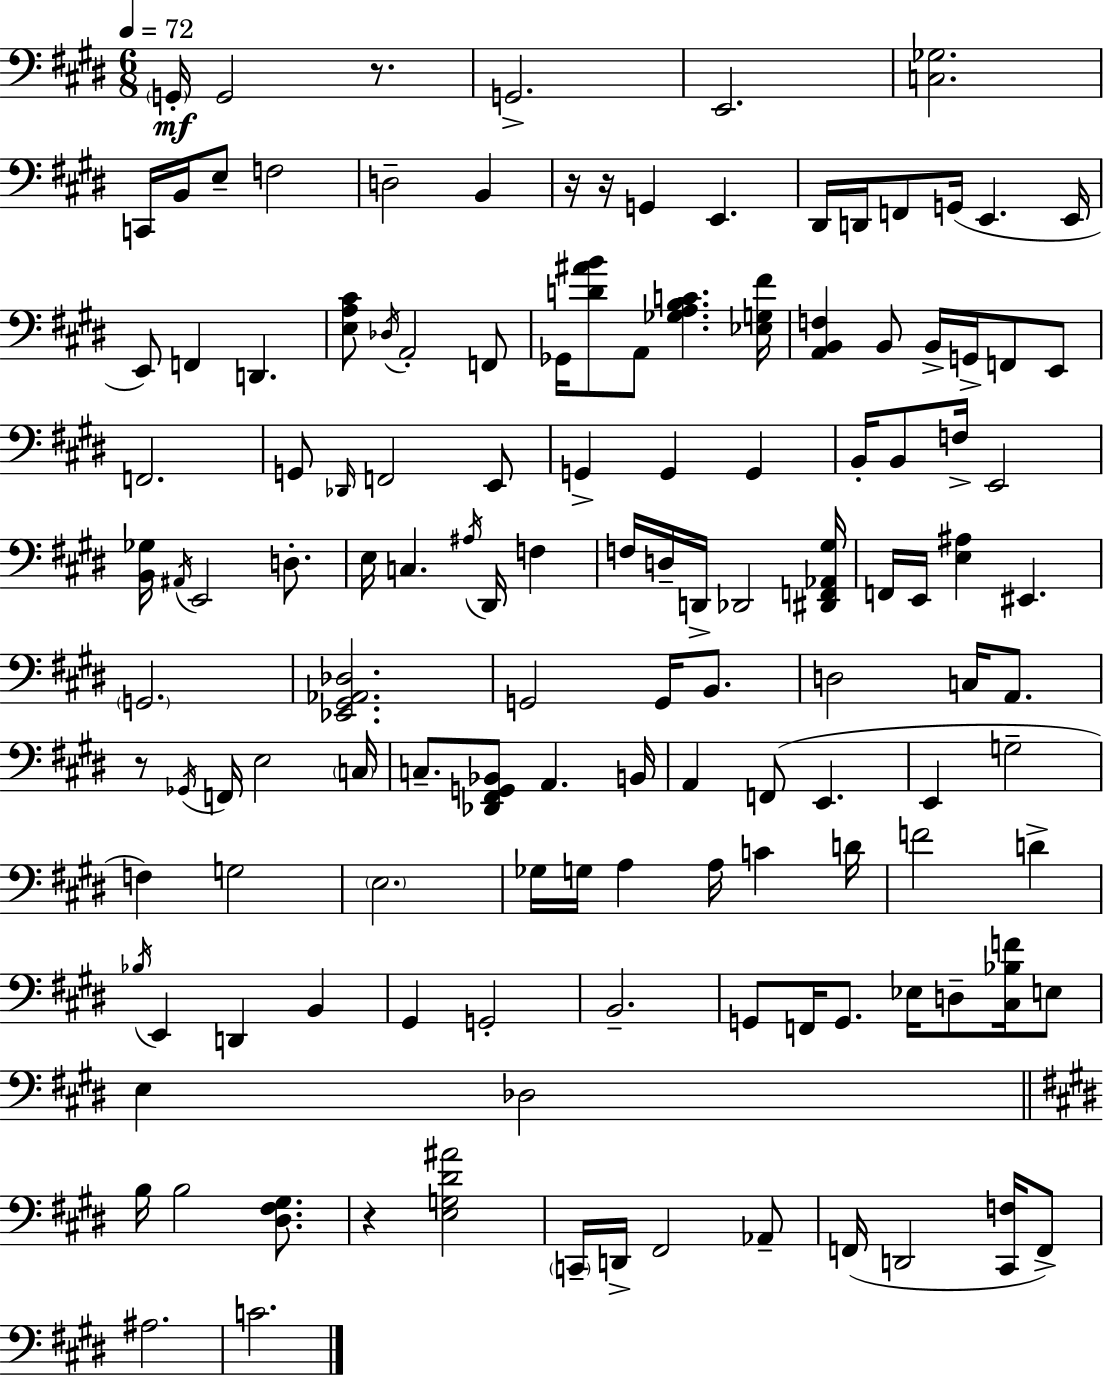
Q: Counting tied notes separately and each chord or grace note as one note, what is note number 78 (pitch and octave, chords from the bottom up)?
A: E3